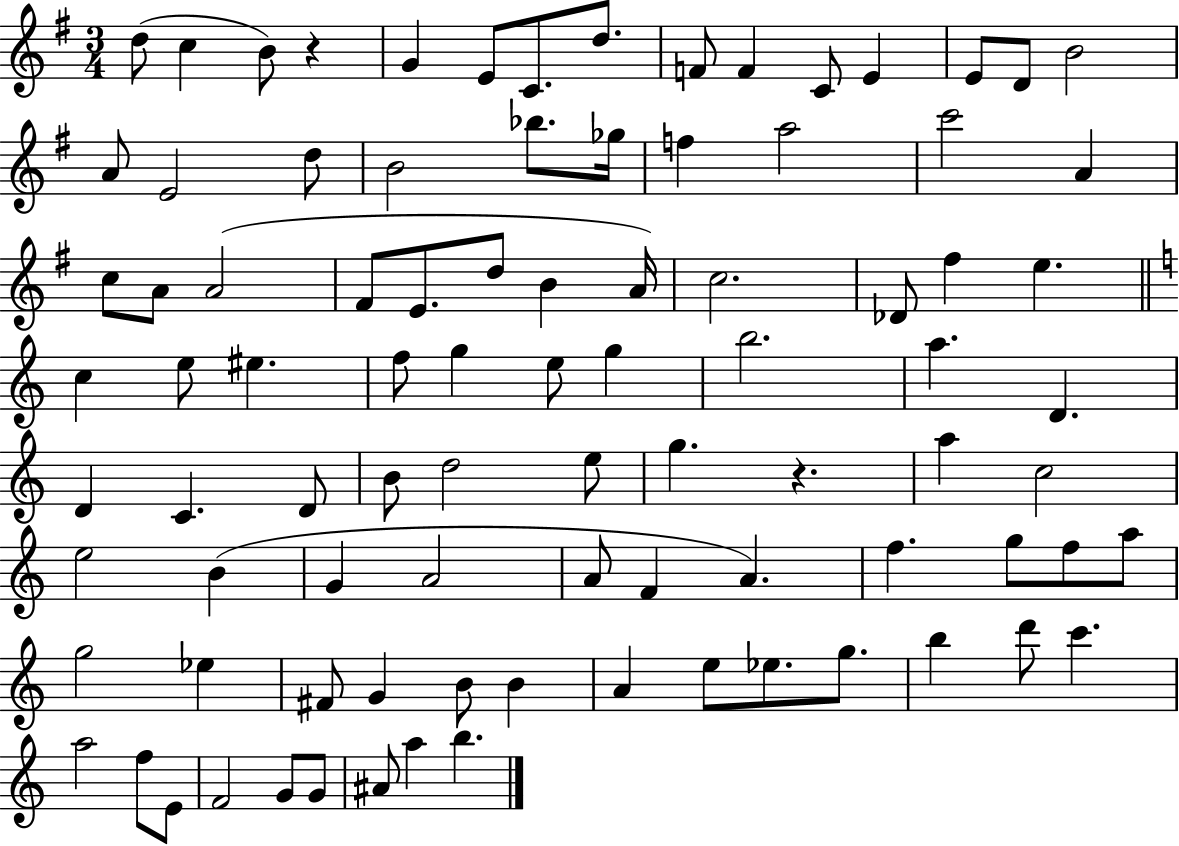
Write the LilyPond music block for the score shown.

{
  \clef treble
  \numericTimeSignature
  \time 3/4
  \key g \major
  d''8( c''4 b'8) r4 | g'4 e'8 c'8. d''8. | f'8 f'4 c'8 e'4 | e'8 d'8 b'2 | \break a'8 e'2 d''8 | b'2 bes''8. ges''16 | f''4 a''2 | c'''2 a'4 | \break c''8 a'8 a'2( | fis'8 e'8. d''8 b'4 a'16) | c''2. | des'8 fis''4 e''4. | \break \bar "||" \break \key c \major c''4 e''8 eis''4. | f''8 g''4 e''8 g''4 | b''2. | a''4. d'4. | \break d'4 c'4. d'8 | b'8 d''2 e''8 | g''4. r4. | a''4 c''2 | \break e''2 b'4( | g'4 a'2 | a'8 f'4 a'4.) | f''4. g''8 f''8 a''8 | \break g''2 ees''4 | fis'8 g'4 b'8 b'4 | a'4 e''8 ees''8. g''8. | b''4 d'''8 c'''4. | \break a''2 f''8 e'8 | f'2 g'8 g'8 | ais'8 a''4 b''4. | \bar "|."
}